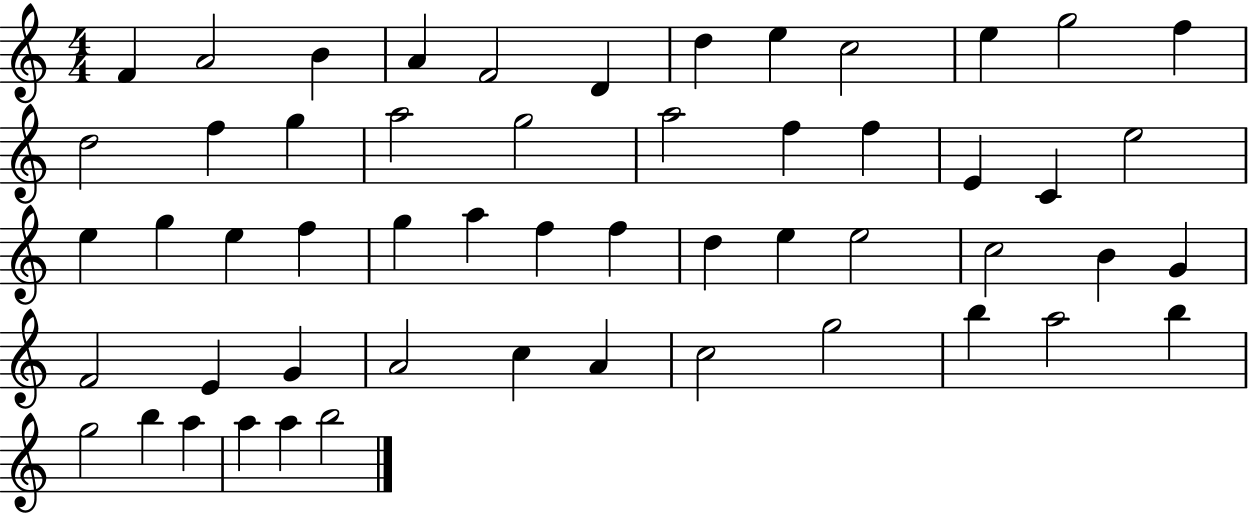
{
  \clef treble
  \numericTimeSignature
  \time 4/4
  \key c \major
  f'4 a'2 b'4 | a'4 f'2 d'4 | d''4 e''4 c''2 | e''4 g''2 f''4 | \break d''2 f''4 g''4 | a''2 g''2 | a''2 f''4 f''4 | e'4 c'4 e''2 | \break e''4 g''4 e''4 f''4 | g''4 a''4 f''4 f''4 | d''4 e''4 e''2 | c''2 b'4 g'4 | \break f'2 e'4 g'4 | a'2 c''4 a'4 | c''2 g''2 | b''4 a''2 b''4 | \break g''2 b''4 a''4 | a''4 a''4 b''2 | \bar "|."
}